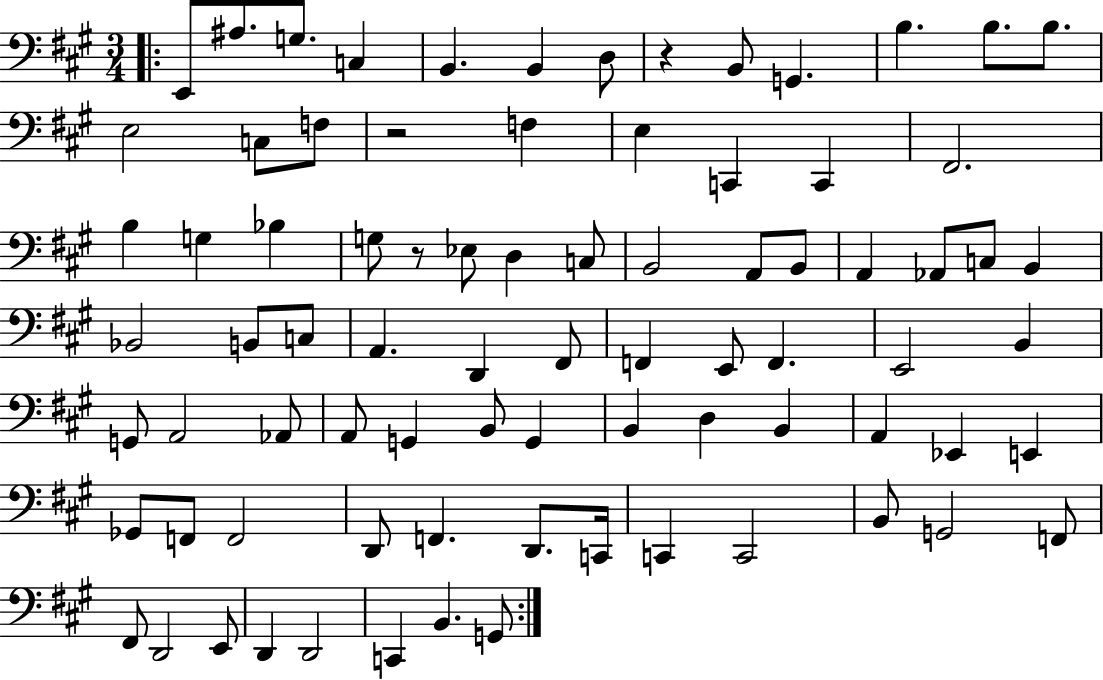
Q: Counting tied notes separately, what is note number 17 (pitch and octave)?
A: E3